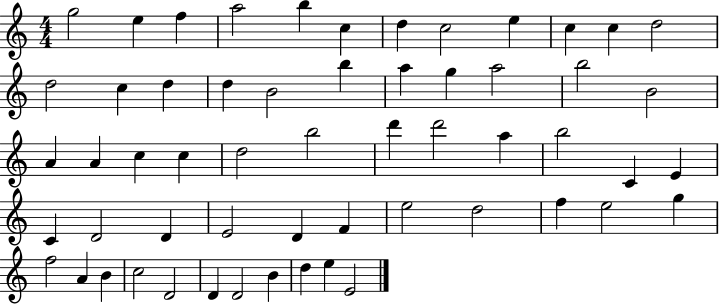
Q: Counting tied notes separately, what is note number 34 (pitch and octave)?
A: C4